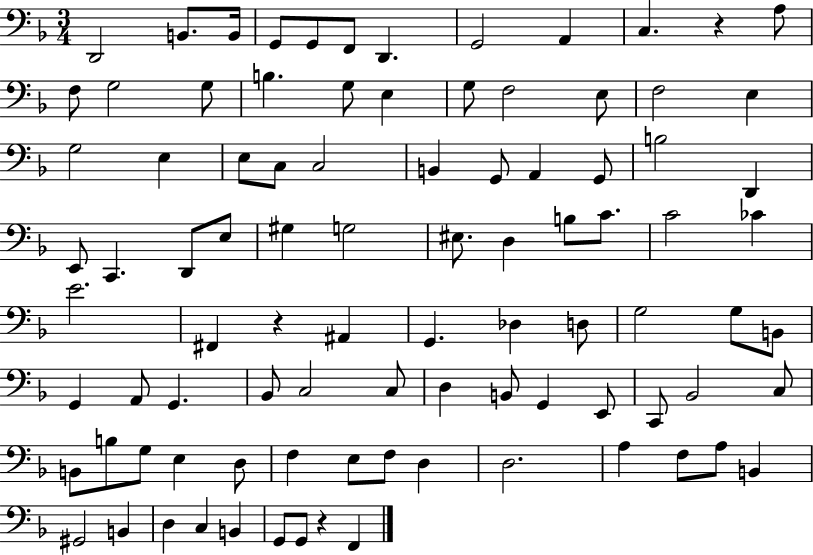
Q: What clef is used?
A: bass